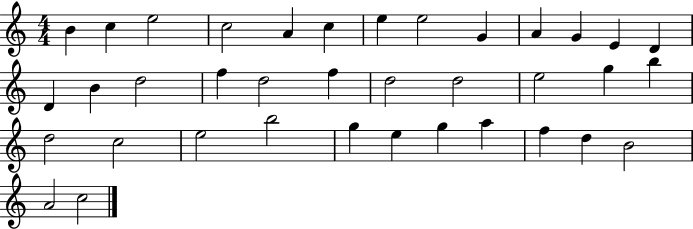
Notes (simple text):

B4/q C5/q E5/h C5/h A4/q C5/q E5/q E5/h G4/q A4/q G4/q E4/q D4/q D4/q B4/q D5/h F5/q D5/h F5/q D5/h D5/h E5/h G5/q B5/q D5/h C5/h E5/h B5/h G5/q E5/q G5/q A5/q F5/q D5/q B4/h A4/h C5/h